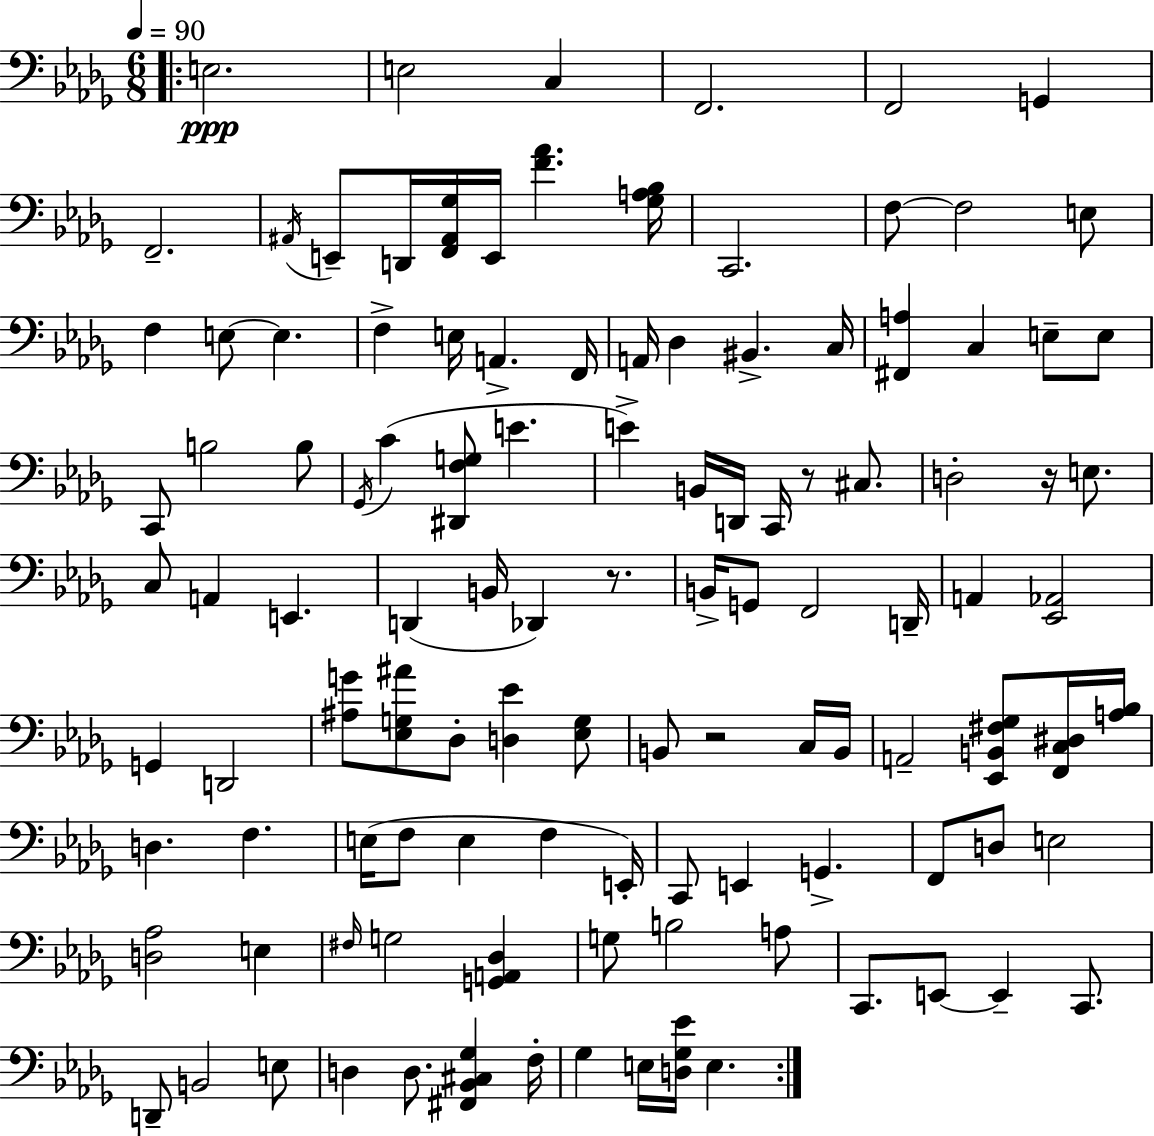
X:1
T:
M:6/8
L:1/8
Q:1/4=90
K:Bbm clef=bass
|: !ppp!=E,6 | =E,4 C,2 | F,,6 | F,,4 =G,,2 |
!tenuto!F,,6 | {/^A,,/2} !tenuto!=E,, =D,,/2 [F,,^A,,G,]/2 =E,,/2 [F_A]3 [G,=A,B,]/2 | C,,6 | F,- F,4 =E, |
F,2 =E,- =E,3 | !accent!F,2 =E,/2 !accent!=A,,3 F,,/2 | =A,,/2 D,2 !accent!^B,,3 C,/2 | [^F,,=A,]2 C,2 !tenuto!=E, =E, |
C,, =B,4 =B, | {/G,,/2} (C2 [^D,,F,=G,] =E3 | !accent!=E2) =B,,/2 =D,,/2 C,,/2 z ^C,3/2 | .=D,4 z/2 =E,3/2 |
C, =A,,2 =E,,3 | (=D,,2 =B,,/2 _D,,2) z3/2 | !accent!=B,,/2 =G,, F,,4 !tenuto!=D,,/2 | =A,,2 [E,,_A,,]4 |
=G,,2 =D,,4 | [^A,=G] [E,=G,^A] .D, [=D,E]2 [E,=G,] | =B,, z4 C,/2 =B,,/2 | !tenuto!=A,,4 [E,,=B,,^F,G,] [=F,,C,^D,]/2 [=A,_B,]/2 |
=D,3 F,3 | (=E,/2 F, =E,2 F,2 .=E,,/2) | C,, =E,,2 !accent!=G,,3 | F,, =D, =E,4 |
[=D,A,]4 =E,2 | {^F,/2} =G,4 [=G,,=A,,D,]2 | =G, =B,4 =A, | C,,3/2 =E,,- !tenuto!=E,,2 C,,3/2 |
!tenuto!=D,, =B,,4 =E, | =D,2 =D,3/2 [^F,,B,,^C,G,]2 .=F,/2 | G,2 =E,/2 [=D,G,_E]/2 =E,3 :|